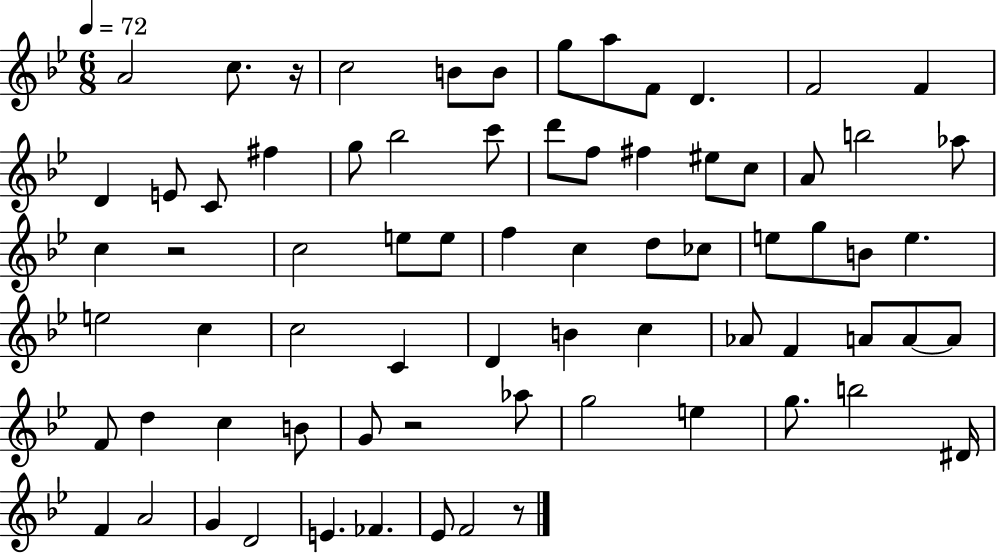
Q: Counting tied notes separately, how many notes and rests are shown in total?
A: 73